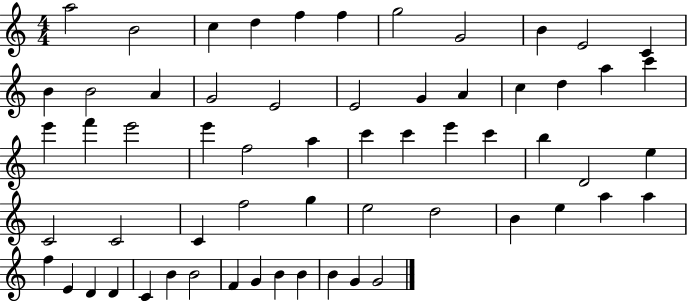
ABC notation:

X:1
T:
M:4/4
L:1/8
K:C
a4 B4 | c2 d2 f2 f2 | g4 G4 | B2 E4 C2 |
B2 B4 A2 | G4 E4 | E4 G2 A2 | c2 d2 a2 c'2 |
e'2 f'2 e'4 | e'2 f4 a2 | c'2 c'2 e'2 c'2 | b2 D4 e2 |
C4 C4 | C2 f4 g2 | e4 d4 | B2 e2 a2 a2 |
f2 E2 D2 D2 | C2 B2 B4 | F2 G2 B2 B2 | B2 G2 G4 |]